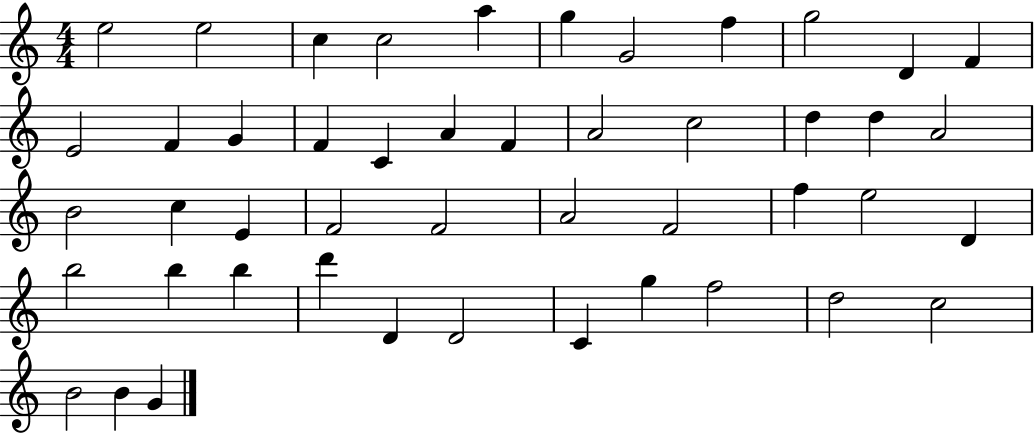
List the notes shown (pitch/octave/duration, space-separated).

E5/h E5/h C5/q C5/h A5/q G5/q G4/h F5/q G5/h D4/q F4/q E4/h F4/q G4/q F4/q C4/q A4/q F4/q A4/h C5/h D5/q D5/q A4/h B4/h C5/q E4/q F4/h F4/h A4/h F4/h F5/q E5/h D4/q B5/h B5/q B5/q D6/q D4/q D4/h C4/q G5/q F5/h D5/h C5/h B4/h B4/q G4/q